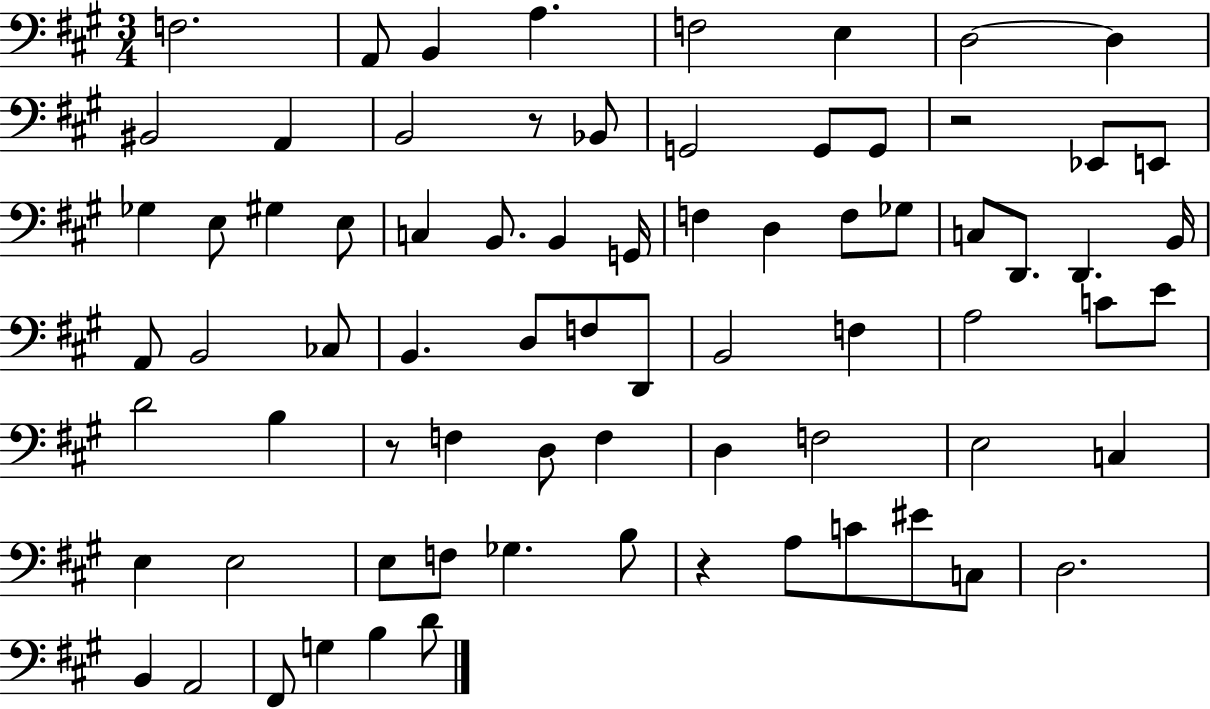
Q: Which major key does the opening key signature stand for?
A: A major